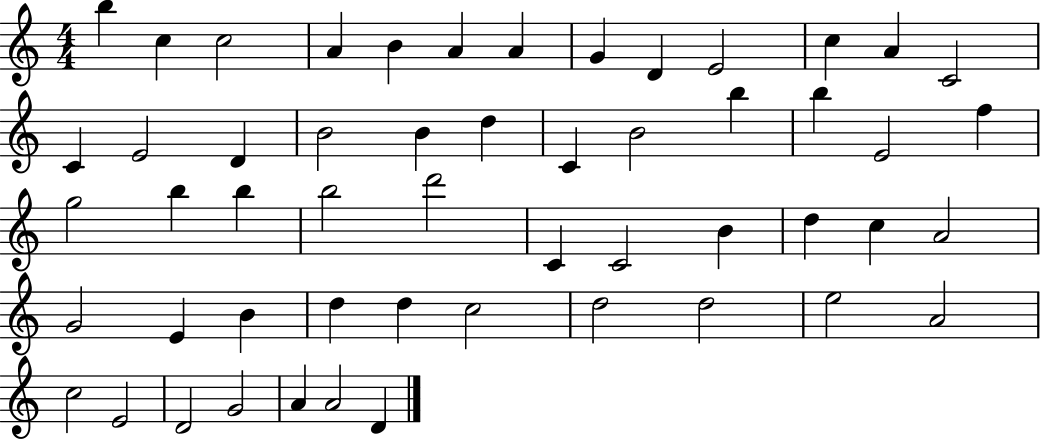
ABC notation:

X:1
T:
M:4/4
L:1/8
K:C
b2 c2 c4 | A2 B2 A2 A2 | G2 D2 E4 | c2 A2 C4 |
C2 E4 D2 | B4 B2 d2 | C2 B4 b2 | b2 E4 f2 |
g4 b2 b2 | b4 d'4 | C2 C4 B2 | d2 c2 A4 |
G4 E2 B2 | d2 d2 c4 | d4 d4 | e4 A4 |
c4 E4 | D4 G4 | A2 A4 D2 |]